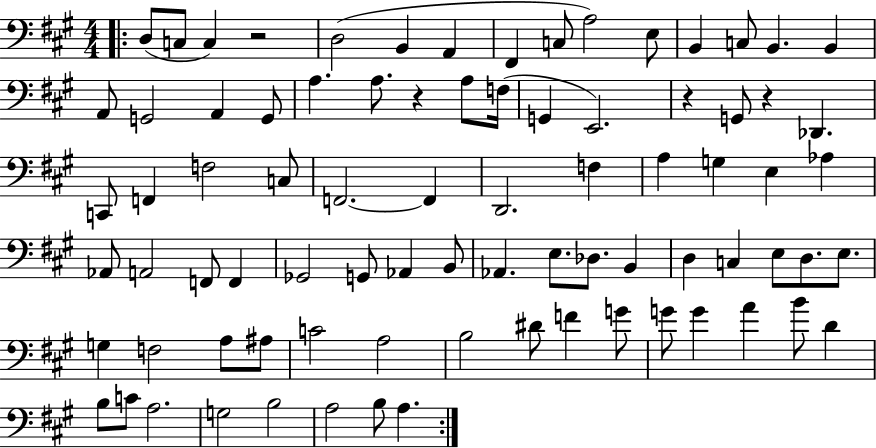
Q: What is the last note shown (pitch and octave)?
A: A3